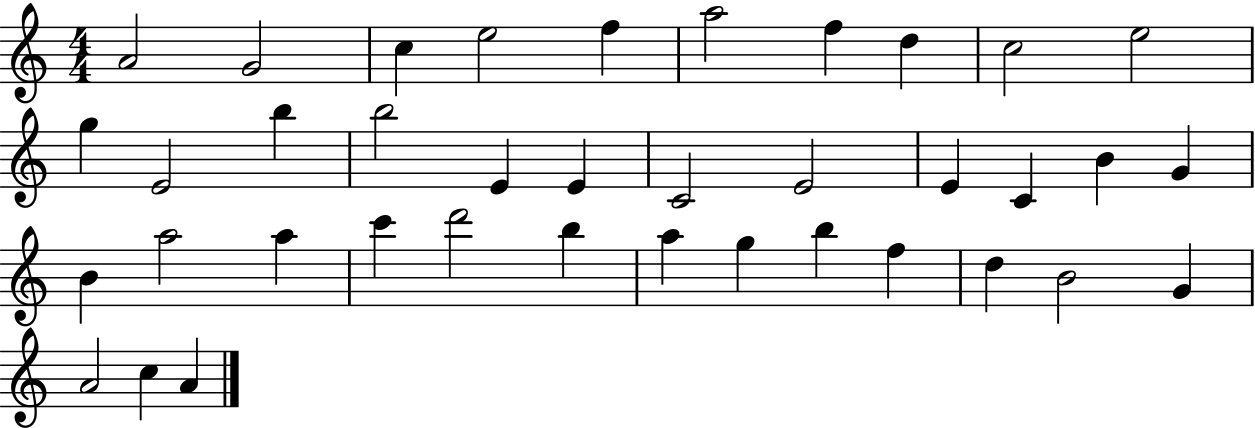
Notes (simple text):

A4/h G4/h C5/q E5/h F5/q A5/h F5/q D5/q C5/h E5/h G5/q E4/h B5/q B5/h E4/q E4/q C4/h E4/h E4/q C4/q B4/q G4/q B4/q A5/h A5/q C6/q D6/h B5/q A5/q G5/q B5/q F5/q D5/q B4/h G4/q A4/h C5/q A4/q